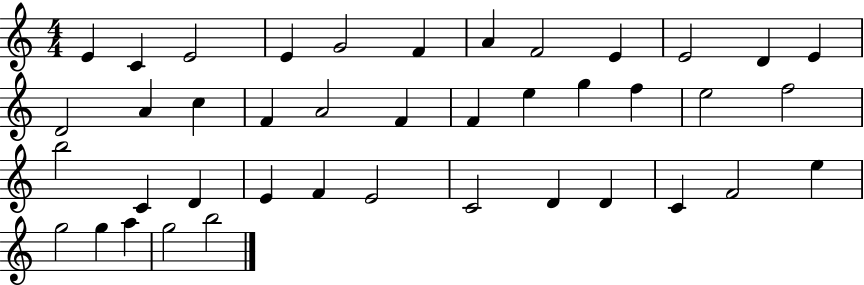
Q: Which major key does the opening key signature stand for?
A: C major